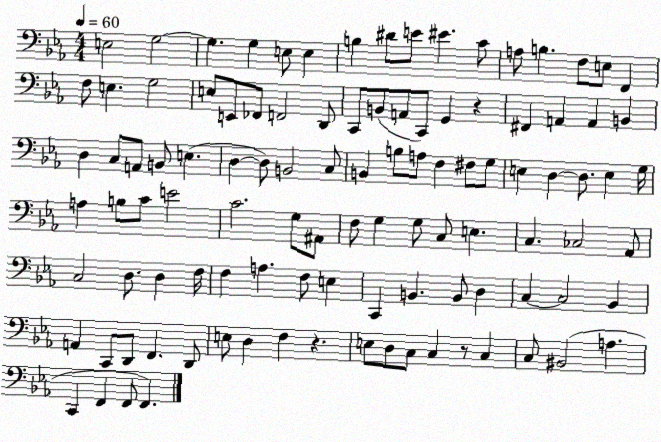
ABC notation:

X:1
T:
M:4/4
L:1/8
Q:1/4=60
K:Eb clef=bass
=E,4 G,4- | G,3 G,2 =E, =E,2 | =B,2 ^D =E ^E3 C | =A, =B,3 F, =E, F,,2 |
F, =E,3 G,4 | =E, =E,, _F,, =F,,4 D,, | C,, (=B,, =A,, C,,) G,,2 z2 | ^F,,2 =A,,2 =A,,2 =B,,2 |
D,2 C, =A,, =B,, (=E,3 | D,2- D,) =B,,4 C, | =B,,2 =B, =A, F,2 ^F, G, | =E,2 D,2- D,3/2 =E,2 G,/2 |
=A,2 =B, C =E4 | C6 G, ^A,, | F, G,2 G, C, =E,3 | C,3 _C,4 A,, |
C,4 D,3/2 D,2 F,/2 | F,2 =A,3 F, =E,2 | C,,2 =B,,3 =B,, D,2 | C,2- C,4 B,,2 |
=A,,2 C,, D,, F,,3 D,, | =E, D,2 F,2 z3 | =E, D, C, C,2 z C,2 | C, (^B,,4 =A,3 |
C,,2 F,,2 F,, F,,3) |]